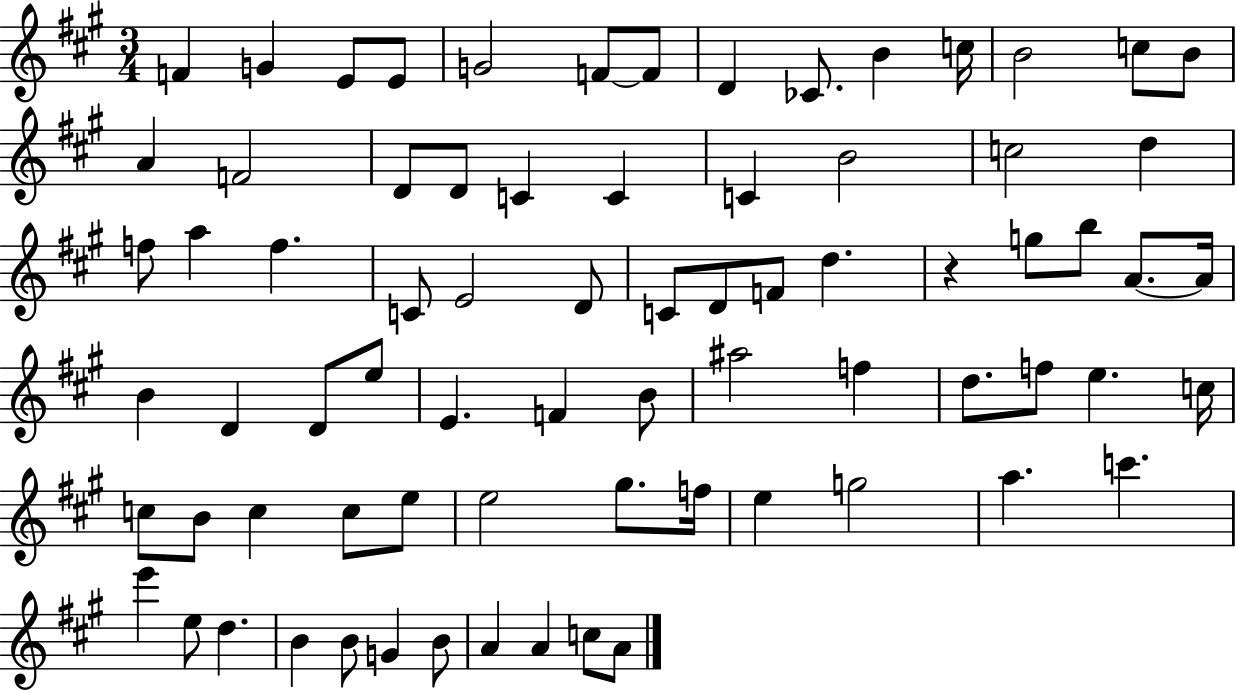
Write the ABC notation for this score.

X:1
T:
M:3/4
L:1/8
K:A
=F2 =G2 E E | =G4 =F- =F | D2 _C3/2 B2 =c/2 | B4 =c B |
A2 =F4 | D D =C2 =C2 | =C2 B4 | =c4 d2 |
=f a2 =f3 | =C E4 D | =C D =F d3 | z2 =g b A3/2- A/2 |
B2 D2 D e | E3 =F2 B | ^a4 =f2 | d3/2 =f e3 =c/2 |
=c B =c2 =c e | e4 g3/2 =f/2 | e2 =g4 | a3 =c'3 |
e'2 e d3 | B2 B =G2 B | A2 A2 =c A |]